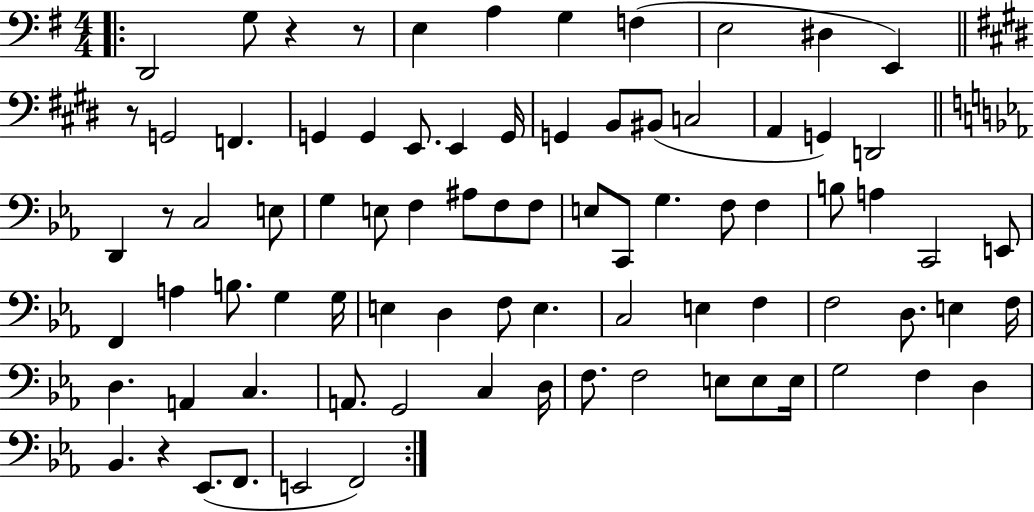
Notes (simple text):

D2/h G3/e R/q R/e E3/q A3/q G3/q F3/q E3/h D#3/q E2/q R/e G2/h F2/q. G2/q G2/q E2/e. E2/q G2/s G2/q B2/e B#2/e C3/h A2/q G2/q D2/h D2/q R/e C3/h E3/e G3/q E3/e F3/q A#3/e F3/e F3/e E3/e C2/e G3/q. F3/e F3/q B3/e A3/q C2/h E2/e F2/q A3/q B3/e. G3/q G3/s E3/q D3/q F3/e E3/q. C3/h E3/q F3/q F3/h D3/e. E3/q F3/s D3/q. A2/q C3/q. A2/e. G2/h C3/q D3/s F3/e. F3/h E3/e E3/e E3/s G3/h F3/q D3/q Bb2/q. R/q Eb2/e. F2/e. E2/h F2/h